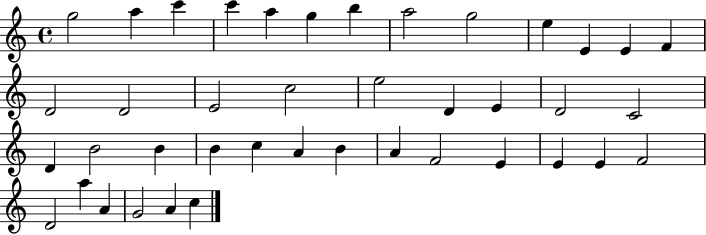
{
  \clef treble
  \time 4/4
  \defaultTimeSignature
  \key c \major
  g''2 a''4 c'''4 | c'''4 a''4 g''4 b''4 | a''2 g''2 | e''4 e'4 e'4 f'4 | \break d'2 d'2 | e'2 c''2 | e''2 d'4 e'4 | d'2 c'2 | \break d'4 b'2 b'4 | b'4 c''4 a'4 b'4 | a'4 f'2 e'4 | e'4 e'4 f'2 | \break d'2 a''4 a'4 | g'2 a'4 c''4 | \bar "|."
}